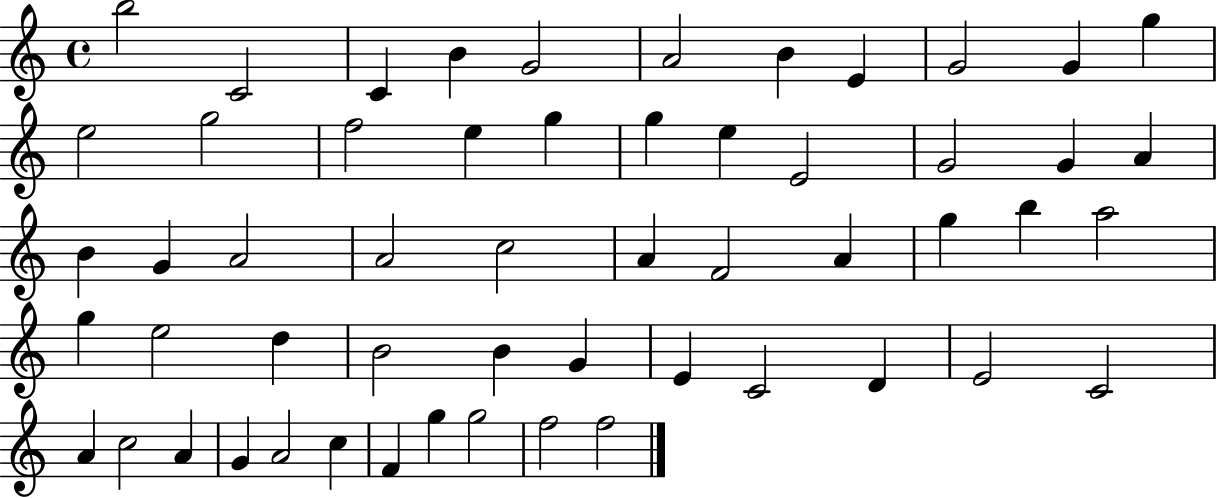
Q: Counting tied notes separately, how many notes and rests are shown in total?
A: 55